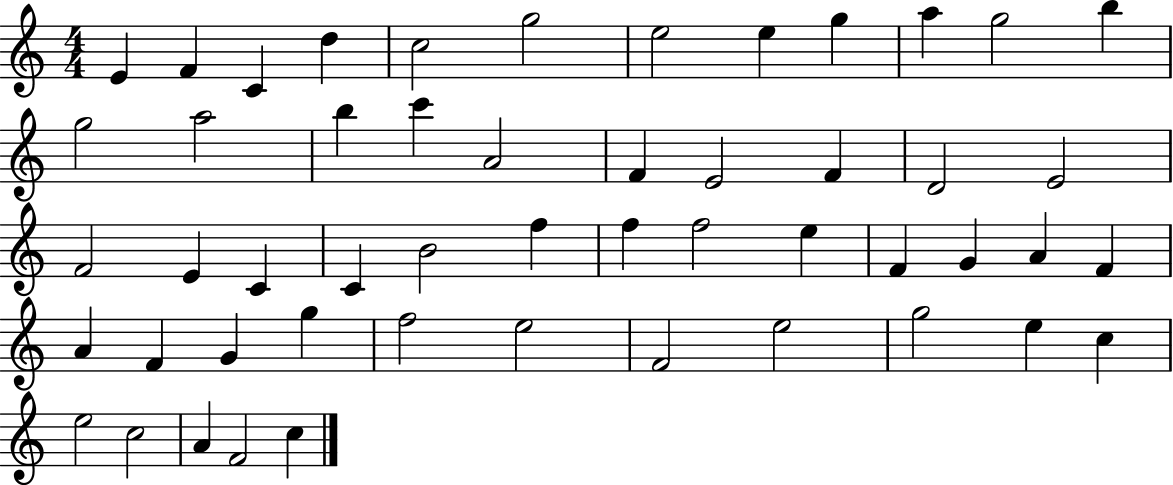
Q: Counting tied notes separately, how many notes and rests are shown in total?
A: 51